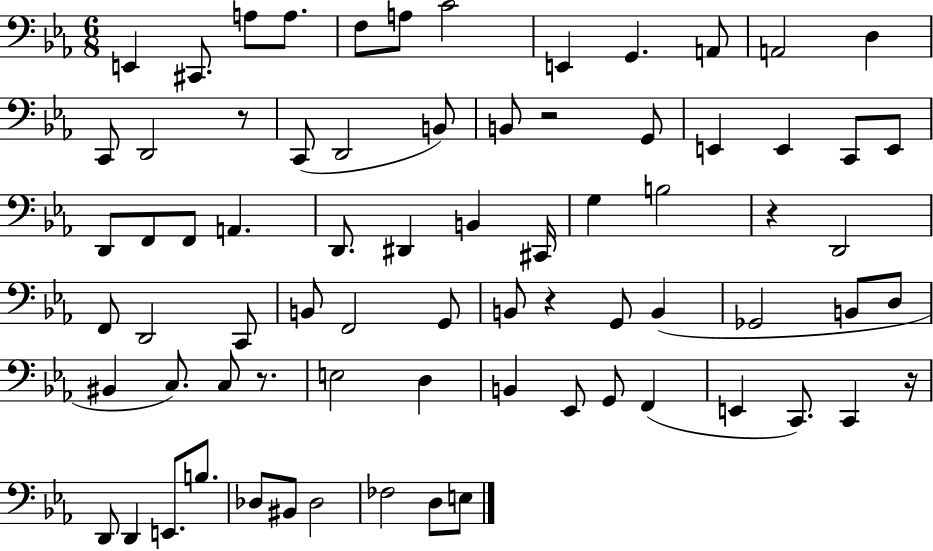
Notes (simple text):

E2/q C#2/e. A3/e A3/e. F3/e A3/e C4/h E2/q G2/q. A2/e A2/h D3/q C2/e D2/h R/e C2/e D2/h B2/e B2/e R/h G2/e E2/q E2/q C2/e E2/e D2/e F2/e F2/e A2/q. D2/e. D#2/q B2/q C#2/s G3/q B3/h R/q D2/h F2/e D2/h C2/e B2/e F2/h G2/e B2/e R/q G2/e B2/q Gb2/h B2/e D3/e B#2/q C3/e. C3/e R/e. E3/h D3/q B2/q Eb2/e G2/e F2/q E2/q C2/e. C2/q R/s D2/e D2/q E2/e. B3/e. Db3/e B#2/e Db3/h Fb3/h D3/e E3/e